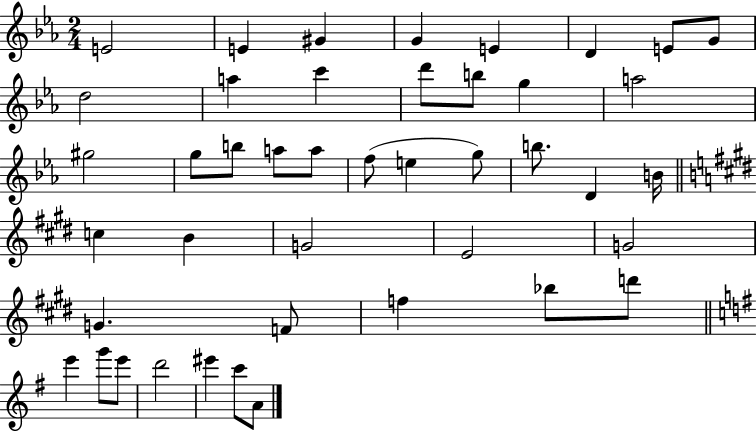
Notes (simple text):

E4/h E4/q G#4/q G4/q E4/q D4/q E4/e G4/e D5/h A5/q C6/q D6/e B5/e G5/q A5/h G#5/h G5/e B5/e A5/e A5/e F5/e E5/q G5/e B5/e. D4/q B4/s C5/q B4/q G4/h E4/h G4/h G4/q. F4/e F5/q Bb5/e D6/e E6/q G6/e E6/e D6/h E#6/q C6/e A4/e